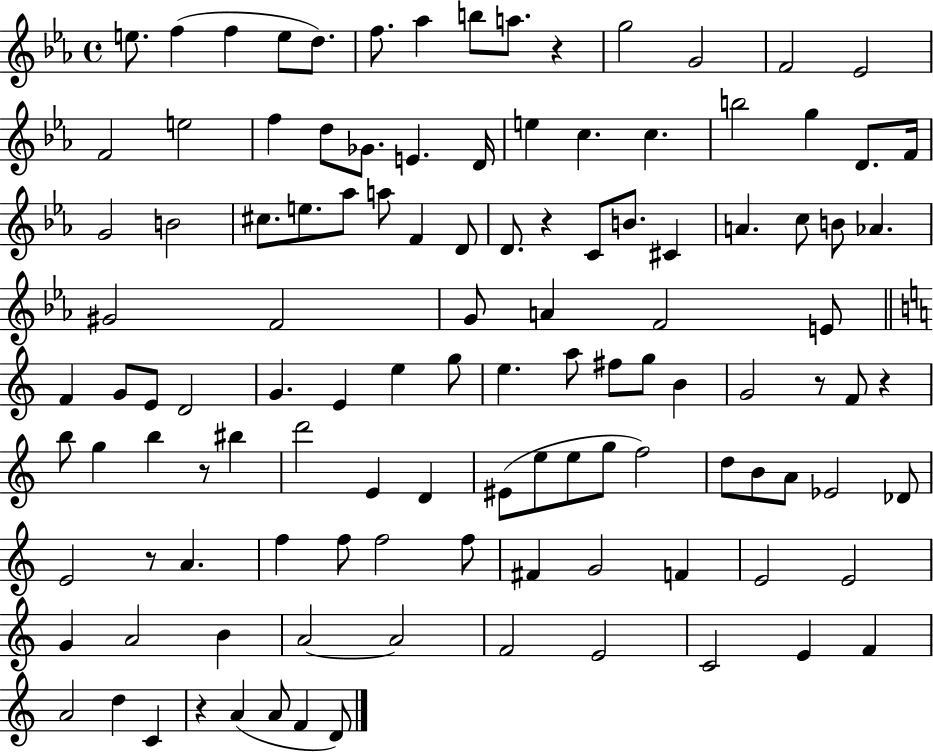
{
  \clef treble
  \time 4/4
  \defaultTimeSignature
  \key ees \major
  e''8. f''4( f''4 e''8 d''8.) | f''8. aes''4 b''8 a''8. r4 | g''2 g'2 | f'2 ees'2 | \break f'2 e''2 | f''4 d''8 ges'8. e'4. d'16 | e''4 c''4. c''4. | b''2 g''4 d'8. f'16 | \break g'2 b'2 | cis''8. e''8. aes''8 a''8 f'4 d'8 | d'8. r4 c'8 b'8. cis'4 | a'4. c''8 b'8 aes'4. | \break gis'2 f'2 | g'8 a'4 f'2 e'8 | \bar "||" \break \key c \major f'4 g'8 e'8 d'2 | g'4. e'4 e''4 g''8 | e''4. a''8 fis''8 g''8 b'4 | g'2 r8 f'8 r4 | \break b''8 g''4 b''4 r8 bis''4 | d'''2 e'4 d'4 | eis'8( e''8 e''8 g''8 f''2) | d''8 b'8 a'8 ees'2 des'8 | \break e'2 r8 a'4. | f''4 f''8 f''2 f''8 | fis'4 g'2 f'4 | e'2 e'2 | \break g'4 a'2 b'4 | a'2~ a'2 | f'2 e'2 | c'2 e'4 f'4 | \break a'2 d''4 c'4 | r4 a'4( a'8 f'4 d'8) | \bar "|."
}